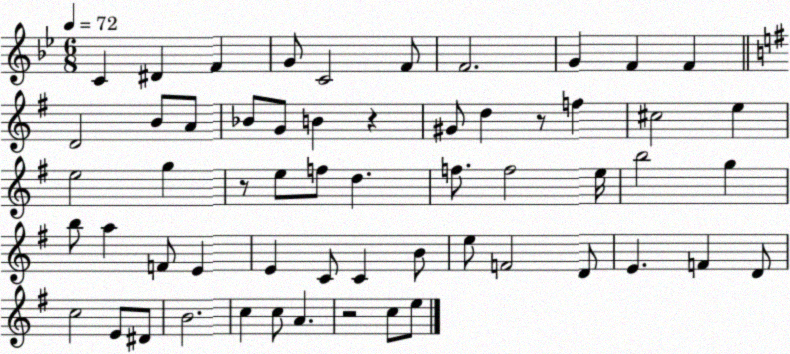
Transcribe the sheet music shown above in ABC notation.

X:1
T:
M:6/8
L:1/8
Q:1/4=72
K:Bb
C2 ^D2 F2 | G C4 F | F6 | G2 F2 F2 ||
K:G
D4 B A | _B G =B2 z2 | ^G d2 z =f2 | ^c4 e2 |
e4 g2 | z e =f d3 | =f3/2 =f4 e/2 | b4 g2 |
b a2 =F E2 | E2 C C2 B | e =F4 D | E3 =F2 D |
c4 E ^D | B6 | c2 c A3 | z4 c e |]